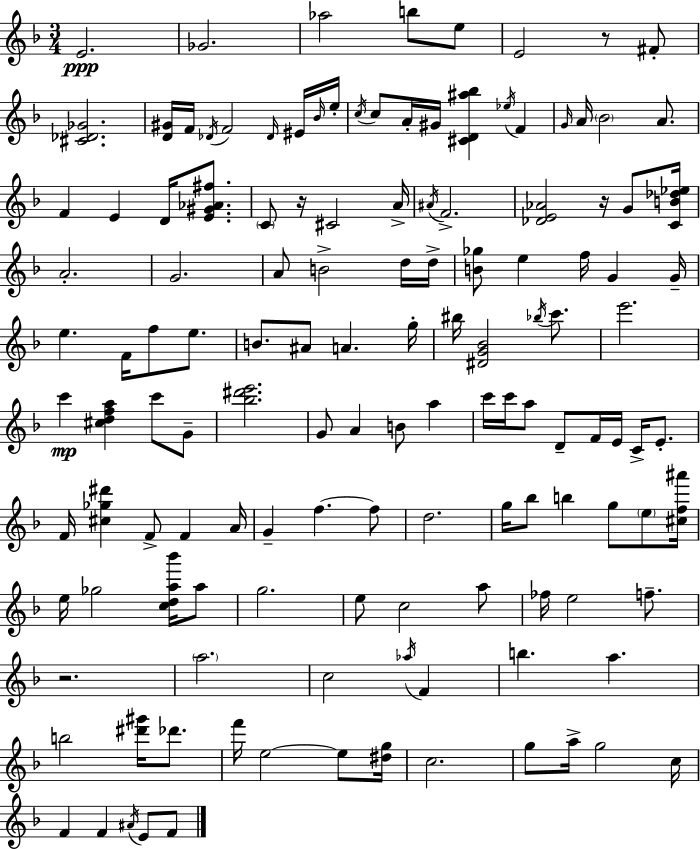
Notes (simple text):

E4/h. Gb4/h. Ab5/h B5/e E5/e E4/h R/e F#4/e [C#4,Db4,Gb4]/h. [D4,G#4]/s F4/s {Db4/s} F4/h {Db4/s} E#4/s {Bb4/s} E5/s {C5/s} C5/e A4/s G#4/s [C#4,D4,A#5,Bb5]/q {Eb5/s} F4/q {G4/s} A4/s Bb4/h A4/e. F4/q E4/q D4/s [E4,G#4,Ab4,F#5]/e. C4/e R/s C#4/h A4/s {A#4/s} F4/h. [Db4,E4,Ab4]/h R/s G4/e [C4,B4,Db5,Eb5]/s A4/h. G4/h. A4/e B4/h D5/s D5/s [B4,Gb5]/e E5/q F5/s G4/q G4/s E5/q. F4/s F5/e E5/e. B4/e. A#4/e A4/q. G5/s B#5/s [D#4,G4,Bb4]/h {Bb5/s} C6/e. E6/h. C6/q [C#5,D5,F5,A5]/q C6/e G4/e [Bb5,D#6,E6]/h. G4/e A4/q B4/e A5/q C6/s C6/s A5/e D4/e F4/s E4/s C4/s E4/e. F4/s [C#5,Gb5,D#6]/q F4/e F4/q A4/s G4/q F5/q. F5/e D5/h. G5/s Bb5/e B5/q G5/e E5/e [C#5,F5,A#6]/s E5/s Gb5/h [C5,D5,A5,Bb6]/s A5/e G5/h. E5/e C5/h A5/e Fb5/s E5/h F5/e. R/h. A5/h. C5/h {Ab5/s} F4/q B5/q. A5/q. B5/h [D#6,G#6]/s Db6/e. F6/s E5/h E5/e [D#5,G5]/s C5/h. G5/e A5/s G5/h C5/s F4/q F4/q {A#4/s} E4/e F4/e